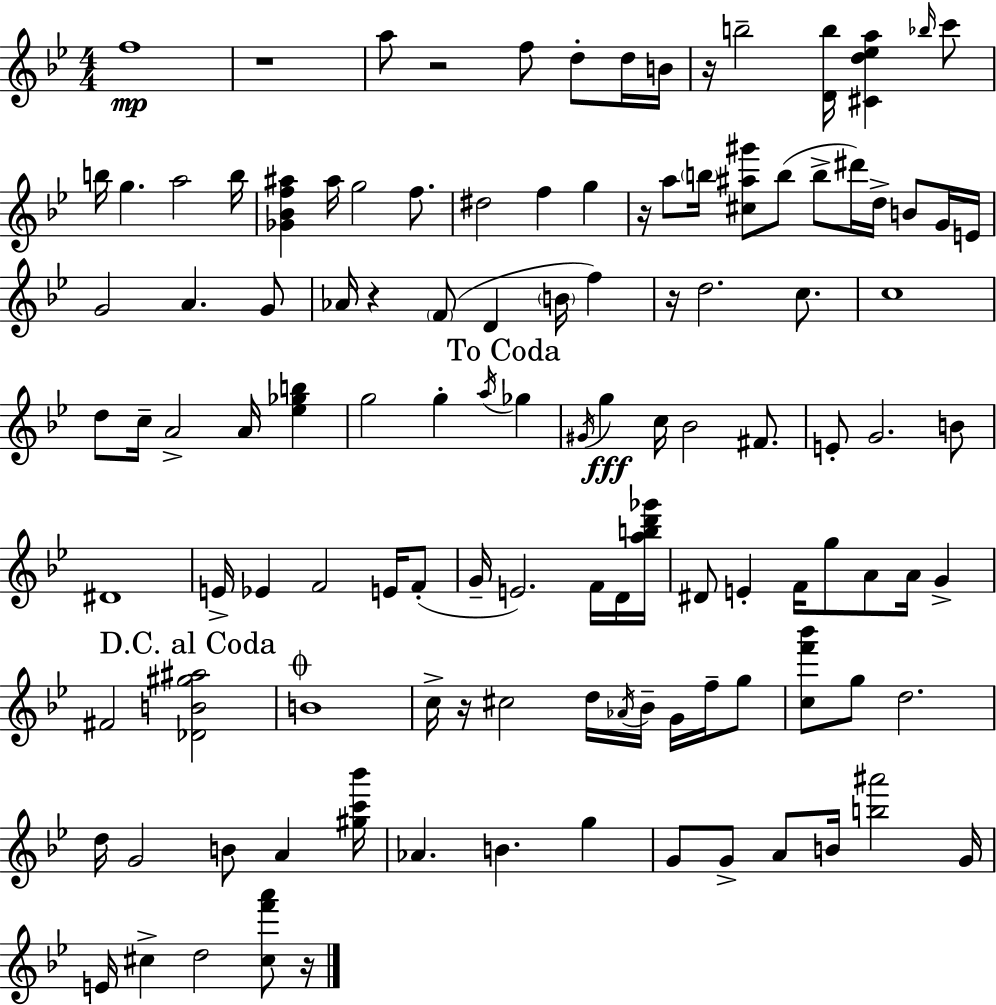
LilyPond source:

{
  \clef treble
  \numericTimeSignature
  \time 4/4
  \key bes \major
  f''1\mp | r1 | a''8 r2 f''8 d''8-. d''16 b'16 | r16 b''2-- <d' b''>16 <cis' d'' ees'' a''>4 \grace { bes''16 } c'''8 | \break b''16 g''4. a''2 b''16 | <ges' bes' f'' ais''>4 ais''16 g''2 f''8. | dis''2 f''4 g''4 | r16 a''8 \parenthesize b''16 <cis'' ais'' gis'''>8 b''8( b''8-> dis'''16) d''16-> b'8 g'16 e'16 | \break g'2 a'4. g'8 | aes'16 r4 \parenthesize f'8( d'4 \parenthesize b'16 f''4) | r16 d''2. c''8. | c''1 | \break d''8 c''16-- a'2-> a'16 <ees'' ges'' b''>4 | g''2 g''4-. \acciaccatura { a''16 } ges''4 | \once \override Score.RehearsalMark.break-visibility = #begin-of-line-invisible \once \override Score.RehearsalMark.self-alignment-X = #RIGHT \mark "To Coda" \acciaccatura { gis'16 } g''4\fff c''16 bes'2 fis'8. | e'8-. g'2. b'8 | \break dis'1 | e'16-> ees'4 f'2 e'16 f'8-.( | g'16-- e'2.) f'16 d'16 <a'' b'' d''' ges'''>16 | dis'8 e'4-. f'16 g''8 a'8 a'16 g'4-> | \break fis'2 <des' b' gis'' ais''>2 | \once \override Score.RehearsalMark.break-visibility = #begin-of-line-invisible \once \override Score.RehearsalMark.self-alignment-X = #RIGHT \mark "D.C. al Coda" <>^\markup { \musicglyph "scripts.coda" } b'1 | c''16-> r16 cis''2 d''16 \acciaccatura { aes'16 } bes'16-- g'16 f''16-- g''8 | <c'' f''' bes'''>8 g''8 d''2. | \break d''16 g'2 b'8 a'4 <gis'' c''' bes'''>16 | aes'4. b'4. g''4 | g'8 g'8-> a'8 b'16 <b'' ais'''>2 g'16 | e'16 cis''4-> d''2 <cis'' f''' a'''>8 r16 | \break \bar "|."
}